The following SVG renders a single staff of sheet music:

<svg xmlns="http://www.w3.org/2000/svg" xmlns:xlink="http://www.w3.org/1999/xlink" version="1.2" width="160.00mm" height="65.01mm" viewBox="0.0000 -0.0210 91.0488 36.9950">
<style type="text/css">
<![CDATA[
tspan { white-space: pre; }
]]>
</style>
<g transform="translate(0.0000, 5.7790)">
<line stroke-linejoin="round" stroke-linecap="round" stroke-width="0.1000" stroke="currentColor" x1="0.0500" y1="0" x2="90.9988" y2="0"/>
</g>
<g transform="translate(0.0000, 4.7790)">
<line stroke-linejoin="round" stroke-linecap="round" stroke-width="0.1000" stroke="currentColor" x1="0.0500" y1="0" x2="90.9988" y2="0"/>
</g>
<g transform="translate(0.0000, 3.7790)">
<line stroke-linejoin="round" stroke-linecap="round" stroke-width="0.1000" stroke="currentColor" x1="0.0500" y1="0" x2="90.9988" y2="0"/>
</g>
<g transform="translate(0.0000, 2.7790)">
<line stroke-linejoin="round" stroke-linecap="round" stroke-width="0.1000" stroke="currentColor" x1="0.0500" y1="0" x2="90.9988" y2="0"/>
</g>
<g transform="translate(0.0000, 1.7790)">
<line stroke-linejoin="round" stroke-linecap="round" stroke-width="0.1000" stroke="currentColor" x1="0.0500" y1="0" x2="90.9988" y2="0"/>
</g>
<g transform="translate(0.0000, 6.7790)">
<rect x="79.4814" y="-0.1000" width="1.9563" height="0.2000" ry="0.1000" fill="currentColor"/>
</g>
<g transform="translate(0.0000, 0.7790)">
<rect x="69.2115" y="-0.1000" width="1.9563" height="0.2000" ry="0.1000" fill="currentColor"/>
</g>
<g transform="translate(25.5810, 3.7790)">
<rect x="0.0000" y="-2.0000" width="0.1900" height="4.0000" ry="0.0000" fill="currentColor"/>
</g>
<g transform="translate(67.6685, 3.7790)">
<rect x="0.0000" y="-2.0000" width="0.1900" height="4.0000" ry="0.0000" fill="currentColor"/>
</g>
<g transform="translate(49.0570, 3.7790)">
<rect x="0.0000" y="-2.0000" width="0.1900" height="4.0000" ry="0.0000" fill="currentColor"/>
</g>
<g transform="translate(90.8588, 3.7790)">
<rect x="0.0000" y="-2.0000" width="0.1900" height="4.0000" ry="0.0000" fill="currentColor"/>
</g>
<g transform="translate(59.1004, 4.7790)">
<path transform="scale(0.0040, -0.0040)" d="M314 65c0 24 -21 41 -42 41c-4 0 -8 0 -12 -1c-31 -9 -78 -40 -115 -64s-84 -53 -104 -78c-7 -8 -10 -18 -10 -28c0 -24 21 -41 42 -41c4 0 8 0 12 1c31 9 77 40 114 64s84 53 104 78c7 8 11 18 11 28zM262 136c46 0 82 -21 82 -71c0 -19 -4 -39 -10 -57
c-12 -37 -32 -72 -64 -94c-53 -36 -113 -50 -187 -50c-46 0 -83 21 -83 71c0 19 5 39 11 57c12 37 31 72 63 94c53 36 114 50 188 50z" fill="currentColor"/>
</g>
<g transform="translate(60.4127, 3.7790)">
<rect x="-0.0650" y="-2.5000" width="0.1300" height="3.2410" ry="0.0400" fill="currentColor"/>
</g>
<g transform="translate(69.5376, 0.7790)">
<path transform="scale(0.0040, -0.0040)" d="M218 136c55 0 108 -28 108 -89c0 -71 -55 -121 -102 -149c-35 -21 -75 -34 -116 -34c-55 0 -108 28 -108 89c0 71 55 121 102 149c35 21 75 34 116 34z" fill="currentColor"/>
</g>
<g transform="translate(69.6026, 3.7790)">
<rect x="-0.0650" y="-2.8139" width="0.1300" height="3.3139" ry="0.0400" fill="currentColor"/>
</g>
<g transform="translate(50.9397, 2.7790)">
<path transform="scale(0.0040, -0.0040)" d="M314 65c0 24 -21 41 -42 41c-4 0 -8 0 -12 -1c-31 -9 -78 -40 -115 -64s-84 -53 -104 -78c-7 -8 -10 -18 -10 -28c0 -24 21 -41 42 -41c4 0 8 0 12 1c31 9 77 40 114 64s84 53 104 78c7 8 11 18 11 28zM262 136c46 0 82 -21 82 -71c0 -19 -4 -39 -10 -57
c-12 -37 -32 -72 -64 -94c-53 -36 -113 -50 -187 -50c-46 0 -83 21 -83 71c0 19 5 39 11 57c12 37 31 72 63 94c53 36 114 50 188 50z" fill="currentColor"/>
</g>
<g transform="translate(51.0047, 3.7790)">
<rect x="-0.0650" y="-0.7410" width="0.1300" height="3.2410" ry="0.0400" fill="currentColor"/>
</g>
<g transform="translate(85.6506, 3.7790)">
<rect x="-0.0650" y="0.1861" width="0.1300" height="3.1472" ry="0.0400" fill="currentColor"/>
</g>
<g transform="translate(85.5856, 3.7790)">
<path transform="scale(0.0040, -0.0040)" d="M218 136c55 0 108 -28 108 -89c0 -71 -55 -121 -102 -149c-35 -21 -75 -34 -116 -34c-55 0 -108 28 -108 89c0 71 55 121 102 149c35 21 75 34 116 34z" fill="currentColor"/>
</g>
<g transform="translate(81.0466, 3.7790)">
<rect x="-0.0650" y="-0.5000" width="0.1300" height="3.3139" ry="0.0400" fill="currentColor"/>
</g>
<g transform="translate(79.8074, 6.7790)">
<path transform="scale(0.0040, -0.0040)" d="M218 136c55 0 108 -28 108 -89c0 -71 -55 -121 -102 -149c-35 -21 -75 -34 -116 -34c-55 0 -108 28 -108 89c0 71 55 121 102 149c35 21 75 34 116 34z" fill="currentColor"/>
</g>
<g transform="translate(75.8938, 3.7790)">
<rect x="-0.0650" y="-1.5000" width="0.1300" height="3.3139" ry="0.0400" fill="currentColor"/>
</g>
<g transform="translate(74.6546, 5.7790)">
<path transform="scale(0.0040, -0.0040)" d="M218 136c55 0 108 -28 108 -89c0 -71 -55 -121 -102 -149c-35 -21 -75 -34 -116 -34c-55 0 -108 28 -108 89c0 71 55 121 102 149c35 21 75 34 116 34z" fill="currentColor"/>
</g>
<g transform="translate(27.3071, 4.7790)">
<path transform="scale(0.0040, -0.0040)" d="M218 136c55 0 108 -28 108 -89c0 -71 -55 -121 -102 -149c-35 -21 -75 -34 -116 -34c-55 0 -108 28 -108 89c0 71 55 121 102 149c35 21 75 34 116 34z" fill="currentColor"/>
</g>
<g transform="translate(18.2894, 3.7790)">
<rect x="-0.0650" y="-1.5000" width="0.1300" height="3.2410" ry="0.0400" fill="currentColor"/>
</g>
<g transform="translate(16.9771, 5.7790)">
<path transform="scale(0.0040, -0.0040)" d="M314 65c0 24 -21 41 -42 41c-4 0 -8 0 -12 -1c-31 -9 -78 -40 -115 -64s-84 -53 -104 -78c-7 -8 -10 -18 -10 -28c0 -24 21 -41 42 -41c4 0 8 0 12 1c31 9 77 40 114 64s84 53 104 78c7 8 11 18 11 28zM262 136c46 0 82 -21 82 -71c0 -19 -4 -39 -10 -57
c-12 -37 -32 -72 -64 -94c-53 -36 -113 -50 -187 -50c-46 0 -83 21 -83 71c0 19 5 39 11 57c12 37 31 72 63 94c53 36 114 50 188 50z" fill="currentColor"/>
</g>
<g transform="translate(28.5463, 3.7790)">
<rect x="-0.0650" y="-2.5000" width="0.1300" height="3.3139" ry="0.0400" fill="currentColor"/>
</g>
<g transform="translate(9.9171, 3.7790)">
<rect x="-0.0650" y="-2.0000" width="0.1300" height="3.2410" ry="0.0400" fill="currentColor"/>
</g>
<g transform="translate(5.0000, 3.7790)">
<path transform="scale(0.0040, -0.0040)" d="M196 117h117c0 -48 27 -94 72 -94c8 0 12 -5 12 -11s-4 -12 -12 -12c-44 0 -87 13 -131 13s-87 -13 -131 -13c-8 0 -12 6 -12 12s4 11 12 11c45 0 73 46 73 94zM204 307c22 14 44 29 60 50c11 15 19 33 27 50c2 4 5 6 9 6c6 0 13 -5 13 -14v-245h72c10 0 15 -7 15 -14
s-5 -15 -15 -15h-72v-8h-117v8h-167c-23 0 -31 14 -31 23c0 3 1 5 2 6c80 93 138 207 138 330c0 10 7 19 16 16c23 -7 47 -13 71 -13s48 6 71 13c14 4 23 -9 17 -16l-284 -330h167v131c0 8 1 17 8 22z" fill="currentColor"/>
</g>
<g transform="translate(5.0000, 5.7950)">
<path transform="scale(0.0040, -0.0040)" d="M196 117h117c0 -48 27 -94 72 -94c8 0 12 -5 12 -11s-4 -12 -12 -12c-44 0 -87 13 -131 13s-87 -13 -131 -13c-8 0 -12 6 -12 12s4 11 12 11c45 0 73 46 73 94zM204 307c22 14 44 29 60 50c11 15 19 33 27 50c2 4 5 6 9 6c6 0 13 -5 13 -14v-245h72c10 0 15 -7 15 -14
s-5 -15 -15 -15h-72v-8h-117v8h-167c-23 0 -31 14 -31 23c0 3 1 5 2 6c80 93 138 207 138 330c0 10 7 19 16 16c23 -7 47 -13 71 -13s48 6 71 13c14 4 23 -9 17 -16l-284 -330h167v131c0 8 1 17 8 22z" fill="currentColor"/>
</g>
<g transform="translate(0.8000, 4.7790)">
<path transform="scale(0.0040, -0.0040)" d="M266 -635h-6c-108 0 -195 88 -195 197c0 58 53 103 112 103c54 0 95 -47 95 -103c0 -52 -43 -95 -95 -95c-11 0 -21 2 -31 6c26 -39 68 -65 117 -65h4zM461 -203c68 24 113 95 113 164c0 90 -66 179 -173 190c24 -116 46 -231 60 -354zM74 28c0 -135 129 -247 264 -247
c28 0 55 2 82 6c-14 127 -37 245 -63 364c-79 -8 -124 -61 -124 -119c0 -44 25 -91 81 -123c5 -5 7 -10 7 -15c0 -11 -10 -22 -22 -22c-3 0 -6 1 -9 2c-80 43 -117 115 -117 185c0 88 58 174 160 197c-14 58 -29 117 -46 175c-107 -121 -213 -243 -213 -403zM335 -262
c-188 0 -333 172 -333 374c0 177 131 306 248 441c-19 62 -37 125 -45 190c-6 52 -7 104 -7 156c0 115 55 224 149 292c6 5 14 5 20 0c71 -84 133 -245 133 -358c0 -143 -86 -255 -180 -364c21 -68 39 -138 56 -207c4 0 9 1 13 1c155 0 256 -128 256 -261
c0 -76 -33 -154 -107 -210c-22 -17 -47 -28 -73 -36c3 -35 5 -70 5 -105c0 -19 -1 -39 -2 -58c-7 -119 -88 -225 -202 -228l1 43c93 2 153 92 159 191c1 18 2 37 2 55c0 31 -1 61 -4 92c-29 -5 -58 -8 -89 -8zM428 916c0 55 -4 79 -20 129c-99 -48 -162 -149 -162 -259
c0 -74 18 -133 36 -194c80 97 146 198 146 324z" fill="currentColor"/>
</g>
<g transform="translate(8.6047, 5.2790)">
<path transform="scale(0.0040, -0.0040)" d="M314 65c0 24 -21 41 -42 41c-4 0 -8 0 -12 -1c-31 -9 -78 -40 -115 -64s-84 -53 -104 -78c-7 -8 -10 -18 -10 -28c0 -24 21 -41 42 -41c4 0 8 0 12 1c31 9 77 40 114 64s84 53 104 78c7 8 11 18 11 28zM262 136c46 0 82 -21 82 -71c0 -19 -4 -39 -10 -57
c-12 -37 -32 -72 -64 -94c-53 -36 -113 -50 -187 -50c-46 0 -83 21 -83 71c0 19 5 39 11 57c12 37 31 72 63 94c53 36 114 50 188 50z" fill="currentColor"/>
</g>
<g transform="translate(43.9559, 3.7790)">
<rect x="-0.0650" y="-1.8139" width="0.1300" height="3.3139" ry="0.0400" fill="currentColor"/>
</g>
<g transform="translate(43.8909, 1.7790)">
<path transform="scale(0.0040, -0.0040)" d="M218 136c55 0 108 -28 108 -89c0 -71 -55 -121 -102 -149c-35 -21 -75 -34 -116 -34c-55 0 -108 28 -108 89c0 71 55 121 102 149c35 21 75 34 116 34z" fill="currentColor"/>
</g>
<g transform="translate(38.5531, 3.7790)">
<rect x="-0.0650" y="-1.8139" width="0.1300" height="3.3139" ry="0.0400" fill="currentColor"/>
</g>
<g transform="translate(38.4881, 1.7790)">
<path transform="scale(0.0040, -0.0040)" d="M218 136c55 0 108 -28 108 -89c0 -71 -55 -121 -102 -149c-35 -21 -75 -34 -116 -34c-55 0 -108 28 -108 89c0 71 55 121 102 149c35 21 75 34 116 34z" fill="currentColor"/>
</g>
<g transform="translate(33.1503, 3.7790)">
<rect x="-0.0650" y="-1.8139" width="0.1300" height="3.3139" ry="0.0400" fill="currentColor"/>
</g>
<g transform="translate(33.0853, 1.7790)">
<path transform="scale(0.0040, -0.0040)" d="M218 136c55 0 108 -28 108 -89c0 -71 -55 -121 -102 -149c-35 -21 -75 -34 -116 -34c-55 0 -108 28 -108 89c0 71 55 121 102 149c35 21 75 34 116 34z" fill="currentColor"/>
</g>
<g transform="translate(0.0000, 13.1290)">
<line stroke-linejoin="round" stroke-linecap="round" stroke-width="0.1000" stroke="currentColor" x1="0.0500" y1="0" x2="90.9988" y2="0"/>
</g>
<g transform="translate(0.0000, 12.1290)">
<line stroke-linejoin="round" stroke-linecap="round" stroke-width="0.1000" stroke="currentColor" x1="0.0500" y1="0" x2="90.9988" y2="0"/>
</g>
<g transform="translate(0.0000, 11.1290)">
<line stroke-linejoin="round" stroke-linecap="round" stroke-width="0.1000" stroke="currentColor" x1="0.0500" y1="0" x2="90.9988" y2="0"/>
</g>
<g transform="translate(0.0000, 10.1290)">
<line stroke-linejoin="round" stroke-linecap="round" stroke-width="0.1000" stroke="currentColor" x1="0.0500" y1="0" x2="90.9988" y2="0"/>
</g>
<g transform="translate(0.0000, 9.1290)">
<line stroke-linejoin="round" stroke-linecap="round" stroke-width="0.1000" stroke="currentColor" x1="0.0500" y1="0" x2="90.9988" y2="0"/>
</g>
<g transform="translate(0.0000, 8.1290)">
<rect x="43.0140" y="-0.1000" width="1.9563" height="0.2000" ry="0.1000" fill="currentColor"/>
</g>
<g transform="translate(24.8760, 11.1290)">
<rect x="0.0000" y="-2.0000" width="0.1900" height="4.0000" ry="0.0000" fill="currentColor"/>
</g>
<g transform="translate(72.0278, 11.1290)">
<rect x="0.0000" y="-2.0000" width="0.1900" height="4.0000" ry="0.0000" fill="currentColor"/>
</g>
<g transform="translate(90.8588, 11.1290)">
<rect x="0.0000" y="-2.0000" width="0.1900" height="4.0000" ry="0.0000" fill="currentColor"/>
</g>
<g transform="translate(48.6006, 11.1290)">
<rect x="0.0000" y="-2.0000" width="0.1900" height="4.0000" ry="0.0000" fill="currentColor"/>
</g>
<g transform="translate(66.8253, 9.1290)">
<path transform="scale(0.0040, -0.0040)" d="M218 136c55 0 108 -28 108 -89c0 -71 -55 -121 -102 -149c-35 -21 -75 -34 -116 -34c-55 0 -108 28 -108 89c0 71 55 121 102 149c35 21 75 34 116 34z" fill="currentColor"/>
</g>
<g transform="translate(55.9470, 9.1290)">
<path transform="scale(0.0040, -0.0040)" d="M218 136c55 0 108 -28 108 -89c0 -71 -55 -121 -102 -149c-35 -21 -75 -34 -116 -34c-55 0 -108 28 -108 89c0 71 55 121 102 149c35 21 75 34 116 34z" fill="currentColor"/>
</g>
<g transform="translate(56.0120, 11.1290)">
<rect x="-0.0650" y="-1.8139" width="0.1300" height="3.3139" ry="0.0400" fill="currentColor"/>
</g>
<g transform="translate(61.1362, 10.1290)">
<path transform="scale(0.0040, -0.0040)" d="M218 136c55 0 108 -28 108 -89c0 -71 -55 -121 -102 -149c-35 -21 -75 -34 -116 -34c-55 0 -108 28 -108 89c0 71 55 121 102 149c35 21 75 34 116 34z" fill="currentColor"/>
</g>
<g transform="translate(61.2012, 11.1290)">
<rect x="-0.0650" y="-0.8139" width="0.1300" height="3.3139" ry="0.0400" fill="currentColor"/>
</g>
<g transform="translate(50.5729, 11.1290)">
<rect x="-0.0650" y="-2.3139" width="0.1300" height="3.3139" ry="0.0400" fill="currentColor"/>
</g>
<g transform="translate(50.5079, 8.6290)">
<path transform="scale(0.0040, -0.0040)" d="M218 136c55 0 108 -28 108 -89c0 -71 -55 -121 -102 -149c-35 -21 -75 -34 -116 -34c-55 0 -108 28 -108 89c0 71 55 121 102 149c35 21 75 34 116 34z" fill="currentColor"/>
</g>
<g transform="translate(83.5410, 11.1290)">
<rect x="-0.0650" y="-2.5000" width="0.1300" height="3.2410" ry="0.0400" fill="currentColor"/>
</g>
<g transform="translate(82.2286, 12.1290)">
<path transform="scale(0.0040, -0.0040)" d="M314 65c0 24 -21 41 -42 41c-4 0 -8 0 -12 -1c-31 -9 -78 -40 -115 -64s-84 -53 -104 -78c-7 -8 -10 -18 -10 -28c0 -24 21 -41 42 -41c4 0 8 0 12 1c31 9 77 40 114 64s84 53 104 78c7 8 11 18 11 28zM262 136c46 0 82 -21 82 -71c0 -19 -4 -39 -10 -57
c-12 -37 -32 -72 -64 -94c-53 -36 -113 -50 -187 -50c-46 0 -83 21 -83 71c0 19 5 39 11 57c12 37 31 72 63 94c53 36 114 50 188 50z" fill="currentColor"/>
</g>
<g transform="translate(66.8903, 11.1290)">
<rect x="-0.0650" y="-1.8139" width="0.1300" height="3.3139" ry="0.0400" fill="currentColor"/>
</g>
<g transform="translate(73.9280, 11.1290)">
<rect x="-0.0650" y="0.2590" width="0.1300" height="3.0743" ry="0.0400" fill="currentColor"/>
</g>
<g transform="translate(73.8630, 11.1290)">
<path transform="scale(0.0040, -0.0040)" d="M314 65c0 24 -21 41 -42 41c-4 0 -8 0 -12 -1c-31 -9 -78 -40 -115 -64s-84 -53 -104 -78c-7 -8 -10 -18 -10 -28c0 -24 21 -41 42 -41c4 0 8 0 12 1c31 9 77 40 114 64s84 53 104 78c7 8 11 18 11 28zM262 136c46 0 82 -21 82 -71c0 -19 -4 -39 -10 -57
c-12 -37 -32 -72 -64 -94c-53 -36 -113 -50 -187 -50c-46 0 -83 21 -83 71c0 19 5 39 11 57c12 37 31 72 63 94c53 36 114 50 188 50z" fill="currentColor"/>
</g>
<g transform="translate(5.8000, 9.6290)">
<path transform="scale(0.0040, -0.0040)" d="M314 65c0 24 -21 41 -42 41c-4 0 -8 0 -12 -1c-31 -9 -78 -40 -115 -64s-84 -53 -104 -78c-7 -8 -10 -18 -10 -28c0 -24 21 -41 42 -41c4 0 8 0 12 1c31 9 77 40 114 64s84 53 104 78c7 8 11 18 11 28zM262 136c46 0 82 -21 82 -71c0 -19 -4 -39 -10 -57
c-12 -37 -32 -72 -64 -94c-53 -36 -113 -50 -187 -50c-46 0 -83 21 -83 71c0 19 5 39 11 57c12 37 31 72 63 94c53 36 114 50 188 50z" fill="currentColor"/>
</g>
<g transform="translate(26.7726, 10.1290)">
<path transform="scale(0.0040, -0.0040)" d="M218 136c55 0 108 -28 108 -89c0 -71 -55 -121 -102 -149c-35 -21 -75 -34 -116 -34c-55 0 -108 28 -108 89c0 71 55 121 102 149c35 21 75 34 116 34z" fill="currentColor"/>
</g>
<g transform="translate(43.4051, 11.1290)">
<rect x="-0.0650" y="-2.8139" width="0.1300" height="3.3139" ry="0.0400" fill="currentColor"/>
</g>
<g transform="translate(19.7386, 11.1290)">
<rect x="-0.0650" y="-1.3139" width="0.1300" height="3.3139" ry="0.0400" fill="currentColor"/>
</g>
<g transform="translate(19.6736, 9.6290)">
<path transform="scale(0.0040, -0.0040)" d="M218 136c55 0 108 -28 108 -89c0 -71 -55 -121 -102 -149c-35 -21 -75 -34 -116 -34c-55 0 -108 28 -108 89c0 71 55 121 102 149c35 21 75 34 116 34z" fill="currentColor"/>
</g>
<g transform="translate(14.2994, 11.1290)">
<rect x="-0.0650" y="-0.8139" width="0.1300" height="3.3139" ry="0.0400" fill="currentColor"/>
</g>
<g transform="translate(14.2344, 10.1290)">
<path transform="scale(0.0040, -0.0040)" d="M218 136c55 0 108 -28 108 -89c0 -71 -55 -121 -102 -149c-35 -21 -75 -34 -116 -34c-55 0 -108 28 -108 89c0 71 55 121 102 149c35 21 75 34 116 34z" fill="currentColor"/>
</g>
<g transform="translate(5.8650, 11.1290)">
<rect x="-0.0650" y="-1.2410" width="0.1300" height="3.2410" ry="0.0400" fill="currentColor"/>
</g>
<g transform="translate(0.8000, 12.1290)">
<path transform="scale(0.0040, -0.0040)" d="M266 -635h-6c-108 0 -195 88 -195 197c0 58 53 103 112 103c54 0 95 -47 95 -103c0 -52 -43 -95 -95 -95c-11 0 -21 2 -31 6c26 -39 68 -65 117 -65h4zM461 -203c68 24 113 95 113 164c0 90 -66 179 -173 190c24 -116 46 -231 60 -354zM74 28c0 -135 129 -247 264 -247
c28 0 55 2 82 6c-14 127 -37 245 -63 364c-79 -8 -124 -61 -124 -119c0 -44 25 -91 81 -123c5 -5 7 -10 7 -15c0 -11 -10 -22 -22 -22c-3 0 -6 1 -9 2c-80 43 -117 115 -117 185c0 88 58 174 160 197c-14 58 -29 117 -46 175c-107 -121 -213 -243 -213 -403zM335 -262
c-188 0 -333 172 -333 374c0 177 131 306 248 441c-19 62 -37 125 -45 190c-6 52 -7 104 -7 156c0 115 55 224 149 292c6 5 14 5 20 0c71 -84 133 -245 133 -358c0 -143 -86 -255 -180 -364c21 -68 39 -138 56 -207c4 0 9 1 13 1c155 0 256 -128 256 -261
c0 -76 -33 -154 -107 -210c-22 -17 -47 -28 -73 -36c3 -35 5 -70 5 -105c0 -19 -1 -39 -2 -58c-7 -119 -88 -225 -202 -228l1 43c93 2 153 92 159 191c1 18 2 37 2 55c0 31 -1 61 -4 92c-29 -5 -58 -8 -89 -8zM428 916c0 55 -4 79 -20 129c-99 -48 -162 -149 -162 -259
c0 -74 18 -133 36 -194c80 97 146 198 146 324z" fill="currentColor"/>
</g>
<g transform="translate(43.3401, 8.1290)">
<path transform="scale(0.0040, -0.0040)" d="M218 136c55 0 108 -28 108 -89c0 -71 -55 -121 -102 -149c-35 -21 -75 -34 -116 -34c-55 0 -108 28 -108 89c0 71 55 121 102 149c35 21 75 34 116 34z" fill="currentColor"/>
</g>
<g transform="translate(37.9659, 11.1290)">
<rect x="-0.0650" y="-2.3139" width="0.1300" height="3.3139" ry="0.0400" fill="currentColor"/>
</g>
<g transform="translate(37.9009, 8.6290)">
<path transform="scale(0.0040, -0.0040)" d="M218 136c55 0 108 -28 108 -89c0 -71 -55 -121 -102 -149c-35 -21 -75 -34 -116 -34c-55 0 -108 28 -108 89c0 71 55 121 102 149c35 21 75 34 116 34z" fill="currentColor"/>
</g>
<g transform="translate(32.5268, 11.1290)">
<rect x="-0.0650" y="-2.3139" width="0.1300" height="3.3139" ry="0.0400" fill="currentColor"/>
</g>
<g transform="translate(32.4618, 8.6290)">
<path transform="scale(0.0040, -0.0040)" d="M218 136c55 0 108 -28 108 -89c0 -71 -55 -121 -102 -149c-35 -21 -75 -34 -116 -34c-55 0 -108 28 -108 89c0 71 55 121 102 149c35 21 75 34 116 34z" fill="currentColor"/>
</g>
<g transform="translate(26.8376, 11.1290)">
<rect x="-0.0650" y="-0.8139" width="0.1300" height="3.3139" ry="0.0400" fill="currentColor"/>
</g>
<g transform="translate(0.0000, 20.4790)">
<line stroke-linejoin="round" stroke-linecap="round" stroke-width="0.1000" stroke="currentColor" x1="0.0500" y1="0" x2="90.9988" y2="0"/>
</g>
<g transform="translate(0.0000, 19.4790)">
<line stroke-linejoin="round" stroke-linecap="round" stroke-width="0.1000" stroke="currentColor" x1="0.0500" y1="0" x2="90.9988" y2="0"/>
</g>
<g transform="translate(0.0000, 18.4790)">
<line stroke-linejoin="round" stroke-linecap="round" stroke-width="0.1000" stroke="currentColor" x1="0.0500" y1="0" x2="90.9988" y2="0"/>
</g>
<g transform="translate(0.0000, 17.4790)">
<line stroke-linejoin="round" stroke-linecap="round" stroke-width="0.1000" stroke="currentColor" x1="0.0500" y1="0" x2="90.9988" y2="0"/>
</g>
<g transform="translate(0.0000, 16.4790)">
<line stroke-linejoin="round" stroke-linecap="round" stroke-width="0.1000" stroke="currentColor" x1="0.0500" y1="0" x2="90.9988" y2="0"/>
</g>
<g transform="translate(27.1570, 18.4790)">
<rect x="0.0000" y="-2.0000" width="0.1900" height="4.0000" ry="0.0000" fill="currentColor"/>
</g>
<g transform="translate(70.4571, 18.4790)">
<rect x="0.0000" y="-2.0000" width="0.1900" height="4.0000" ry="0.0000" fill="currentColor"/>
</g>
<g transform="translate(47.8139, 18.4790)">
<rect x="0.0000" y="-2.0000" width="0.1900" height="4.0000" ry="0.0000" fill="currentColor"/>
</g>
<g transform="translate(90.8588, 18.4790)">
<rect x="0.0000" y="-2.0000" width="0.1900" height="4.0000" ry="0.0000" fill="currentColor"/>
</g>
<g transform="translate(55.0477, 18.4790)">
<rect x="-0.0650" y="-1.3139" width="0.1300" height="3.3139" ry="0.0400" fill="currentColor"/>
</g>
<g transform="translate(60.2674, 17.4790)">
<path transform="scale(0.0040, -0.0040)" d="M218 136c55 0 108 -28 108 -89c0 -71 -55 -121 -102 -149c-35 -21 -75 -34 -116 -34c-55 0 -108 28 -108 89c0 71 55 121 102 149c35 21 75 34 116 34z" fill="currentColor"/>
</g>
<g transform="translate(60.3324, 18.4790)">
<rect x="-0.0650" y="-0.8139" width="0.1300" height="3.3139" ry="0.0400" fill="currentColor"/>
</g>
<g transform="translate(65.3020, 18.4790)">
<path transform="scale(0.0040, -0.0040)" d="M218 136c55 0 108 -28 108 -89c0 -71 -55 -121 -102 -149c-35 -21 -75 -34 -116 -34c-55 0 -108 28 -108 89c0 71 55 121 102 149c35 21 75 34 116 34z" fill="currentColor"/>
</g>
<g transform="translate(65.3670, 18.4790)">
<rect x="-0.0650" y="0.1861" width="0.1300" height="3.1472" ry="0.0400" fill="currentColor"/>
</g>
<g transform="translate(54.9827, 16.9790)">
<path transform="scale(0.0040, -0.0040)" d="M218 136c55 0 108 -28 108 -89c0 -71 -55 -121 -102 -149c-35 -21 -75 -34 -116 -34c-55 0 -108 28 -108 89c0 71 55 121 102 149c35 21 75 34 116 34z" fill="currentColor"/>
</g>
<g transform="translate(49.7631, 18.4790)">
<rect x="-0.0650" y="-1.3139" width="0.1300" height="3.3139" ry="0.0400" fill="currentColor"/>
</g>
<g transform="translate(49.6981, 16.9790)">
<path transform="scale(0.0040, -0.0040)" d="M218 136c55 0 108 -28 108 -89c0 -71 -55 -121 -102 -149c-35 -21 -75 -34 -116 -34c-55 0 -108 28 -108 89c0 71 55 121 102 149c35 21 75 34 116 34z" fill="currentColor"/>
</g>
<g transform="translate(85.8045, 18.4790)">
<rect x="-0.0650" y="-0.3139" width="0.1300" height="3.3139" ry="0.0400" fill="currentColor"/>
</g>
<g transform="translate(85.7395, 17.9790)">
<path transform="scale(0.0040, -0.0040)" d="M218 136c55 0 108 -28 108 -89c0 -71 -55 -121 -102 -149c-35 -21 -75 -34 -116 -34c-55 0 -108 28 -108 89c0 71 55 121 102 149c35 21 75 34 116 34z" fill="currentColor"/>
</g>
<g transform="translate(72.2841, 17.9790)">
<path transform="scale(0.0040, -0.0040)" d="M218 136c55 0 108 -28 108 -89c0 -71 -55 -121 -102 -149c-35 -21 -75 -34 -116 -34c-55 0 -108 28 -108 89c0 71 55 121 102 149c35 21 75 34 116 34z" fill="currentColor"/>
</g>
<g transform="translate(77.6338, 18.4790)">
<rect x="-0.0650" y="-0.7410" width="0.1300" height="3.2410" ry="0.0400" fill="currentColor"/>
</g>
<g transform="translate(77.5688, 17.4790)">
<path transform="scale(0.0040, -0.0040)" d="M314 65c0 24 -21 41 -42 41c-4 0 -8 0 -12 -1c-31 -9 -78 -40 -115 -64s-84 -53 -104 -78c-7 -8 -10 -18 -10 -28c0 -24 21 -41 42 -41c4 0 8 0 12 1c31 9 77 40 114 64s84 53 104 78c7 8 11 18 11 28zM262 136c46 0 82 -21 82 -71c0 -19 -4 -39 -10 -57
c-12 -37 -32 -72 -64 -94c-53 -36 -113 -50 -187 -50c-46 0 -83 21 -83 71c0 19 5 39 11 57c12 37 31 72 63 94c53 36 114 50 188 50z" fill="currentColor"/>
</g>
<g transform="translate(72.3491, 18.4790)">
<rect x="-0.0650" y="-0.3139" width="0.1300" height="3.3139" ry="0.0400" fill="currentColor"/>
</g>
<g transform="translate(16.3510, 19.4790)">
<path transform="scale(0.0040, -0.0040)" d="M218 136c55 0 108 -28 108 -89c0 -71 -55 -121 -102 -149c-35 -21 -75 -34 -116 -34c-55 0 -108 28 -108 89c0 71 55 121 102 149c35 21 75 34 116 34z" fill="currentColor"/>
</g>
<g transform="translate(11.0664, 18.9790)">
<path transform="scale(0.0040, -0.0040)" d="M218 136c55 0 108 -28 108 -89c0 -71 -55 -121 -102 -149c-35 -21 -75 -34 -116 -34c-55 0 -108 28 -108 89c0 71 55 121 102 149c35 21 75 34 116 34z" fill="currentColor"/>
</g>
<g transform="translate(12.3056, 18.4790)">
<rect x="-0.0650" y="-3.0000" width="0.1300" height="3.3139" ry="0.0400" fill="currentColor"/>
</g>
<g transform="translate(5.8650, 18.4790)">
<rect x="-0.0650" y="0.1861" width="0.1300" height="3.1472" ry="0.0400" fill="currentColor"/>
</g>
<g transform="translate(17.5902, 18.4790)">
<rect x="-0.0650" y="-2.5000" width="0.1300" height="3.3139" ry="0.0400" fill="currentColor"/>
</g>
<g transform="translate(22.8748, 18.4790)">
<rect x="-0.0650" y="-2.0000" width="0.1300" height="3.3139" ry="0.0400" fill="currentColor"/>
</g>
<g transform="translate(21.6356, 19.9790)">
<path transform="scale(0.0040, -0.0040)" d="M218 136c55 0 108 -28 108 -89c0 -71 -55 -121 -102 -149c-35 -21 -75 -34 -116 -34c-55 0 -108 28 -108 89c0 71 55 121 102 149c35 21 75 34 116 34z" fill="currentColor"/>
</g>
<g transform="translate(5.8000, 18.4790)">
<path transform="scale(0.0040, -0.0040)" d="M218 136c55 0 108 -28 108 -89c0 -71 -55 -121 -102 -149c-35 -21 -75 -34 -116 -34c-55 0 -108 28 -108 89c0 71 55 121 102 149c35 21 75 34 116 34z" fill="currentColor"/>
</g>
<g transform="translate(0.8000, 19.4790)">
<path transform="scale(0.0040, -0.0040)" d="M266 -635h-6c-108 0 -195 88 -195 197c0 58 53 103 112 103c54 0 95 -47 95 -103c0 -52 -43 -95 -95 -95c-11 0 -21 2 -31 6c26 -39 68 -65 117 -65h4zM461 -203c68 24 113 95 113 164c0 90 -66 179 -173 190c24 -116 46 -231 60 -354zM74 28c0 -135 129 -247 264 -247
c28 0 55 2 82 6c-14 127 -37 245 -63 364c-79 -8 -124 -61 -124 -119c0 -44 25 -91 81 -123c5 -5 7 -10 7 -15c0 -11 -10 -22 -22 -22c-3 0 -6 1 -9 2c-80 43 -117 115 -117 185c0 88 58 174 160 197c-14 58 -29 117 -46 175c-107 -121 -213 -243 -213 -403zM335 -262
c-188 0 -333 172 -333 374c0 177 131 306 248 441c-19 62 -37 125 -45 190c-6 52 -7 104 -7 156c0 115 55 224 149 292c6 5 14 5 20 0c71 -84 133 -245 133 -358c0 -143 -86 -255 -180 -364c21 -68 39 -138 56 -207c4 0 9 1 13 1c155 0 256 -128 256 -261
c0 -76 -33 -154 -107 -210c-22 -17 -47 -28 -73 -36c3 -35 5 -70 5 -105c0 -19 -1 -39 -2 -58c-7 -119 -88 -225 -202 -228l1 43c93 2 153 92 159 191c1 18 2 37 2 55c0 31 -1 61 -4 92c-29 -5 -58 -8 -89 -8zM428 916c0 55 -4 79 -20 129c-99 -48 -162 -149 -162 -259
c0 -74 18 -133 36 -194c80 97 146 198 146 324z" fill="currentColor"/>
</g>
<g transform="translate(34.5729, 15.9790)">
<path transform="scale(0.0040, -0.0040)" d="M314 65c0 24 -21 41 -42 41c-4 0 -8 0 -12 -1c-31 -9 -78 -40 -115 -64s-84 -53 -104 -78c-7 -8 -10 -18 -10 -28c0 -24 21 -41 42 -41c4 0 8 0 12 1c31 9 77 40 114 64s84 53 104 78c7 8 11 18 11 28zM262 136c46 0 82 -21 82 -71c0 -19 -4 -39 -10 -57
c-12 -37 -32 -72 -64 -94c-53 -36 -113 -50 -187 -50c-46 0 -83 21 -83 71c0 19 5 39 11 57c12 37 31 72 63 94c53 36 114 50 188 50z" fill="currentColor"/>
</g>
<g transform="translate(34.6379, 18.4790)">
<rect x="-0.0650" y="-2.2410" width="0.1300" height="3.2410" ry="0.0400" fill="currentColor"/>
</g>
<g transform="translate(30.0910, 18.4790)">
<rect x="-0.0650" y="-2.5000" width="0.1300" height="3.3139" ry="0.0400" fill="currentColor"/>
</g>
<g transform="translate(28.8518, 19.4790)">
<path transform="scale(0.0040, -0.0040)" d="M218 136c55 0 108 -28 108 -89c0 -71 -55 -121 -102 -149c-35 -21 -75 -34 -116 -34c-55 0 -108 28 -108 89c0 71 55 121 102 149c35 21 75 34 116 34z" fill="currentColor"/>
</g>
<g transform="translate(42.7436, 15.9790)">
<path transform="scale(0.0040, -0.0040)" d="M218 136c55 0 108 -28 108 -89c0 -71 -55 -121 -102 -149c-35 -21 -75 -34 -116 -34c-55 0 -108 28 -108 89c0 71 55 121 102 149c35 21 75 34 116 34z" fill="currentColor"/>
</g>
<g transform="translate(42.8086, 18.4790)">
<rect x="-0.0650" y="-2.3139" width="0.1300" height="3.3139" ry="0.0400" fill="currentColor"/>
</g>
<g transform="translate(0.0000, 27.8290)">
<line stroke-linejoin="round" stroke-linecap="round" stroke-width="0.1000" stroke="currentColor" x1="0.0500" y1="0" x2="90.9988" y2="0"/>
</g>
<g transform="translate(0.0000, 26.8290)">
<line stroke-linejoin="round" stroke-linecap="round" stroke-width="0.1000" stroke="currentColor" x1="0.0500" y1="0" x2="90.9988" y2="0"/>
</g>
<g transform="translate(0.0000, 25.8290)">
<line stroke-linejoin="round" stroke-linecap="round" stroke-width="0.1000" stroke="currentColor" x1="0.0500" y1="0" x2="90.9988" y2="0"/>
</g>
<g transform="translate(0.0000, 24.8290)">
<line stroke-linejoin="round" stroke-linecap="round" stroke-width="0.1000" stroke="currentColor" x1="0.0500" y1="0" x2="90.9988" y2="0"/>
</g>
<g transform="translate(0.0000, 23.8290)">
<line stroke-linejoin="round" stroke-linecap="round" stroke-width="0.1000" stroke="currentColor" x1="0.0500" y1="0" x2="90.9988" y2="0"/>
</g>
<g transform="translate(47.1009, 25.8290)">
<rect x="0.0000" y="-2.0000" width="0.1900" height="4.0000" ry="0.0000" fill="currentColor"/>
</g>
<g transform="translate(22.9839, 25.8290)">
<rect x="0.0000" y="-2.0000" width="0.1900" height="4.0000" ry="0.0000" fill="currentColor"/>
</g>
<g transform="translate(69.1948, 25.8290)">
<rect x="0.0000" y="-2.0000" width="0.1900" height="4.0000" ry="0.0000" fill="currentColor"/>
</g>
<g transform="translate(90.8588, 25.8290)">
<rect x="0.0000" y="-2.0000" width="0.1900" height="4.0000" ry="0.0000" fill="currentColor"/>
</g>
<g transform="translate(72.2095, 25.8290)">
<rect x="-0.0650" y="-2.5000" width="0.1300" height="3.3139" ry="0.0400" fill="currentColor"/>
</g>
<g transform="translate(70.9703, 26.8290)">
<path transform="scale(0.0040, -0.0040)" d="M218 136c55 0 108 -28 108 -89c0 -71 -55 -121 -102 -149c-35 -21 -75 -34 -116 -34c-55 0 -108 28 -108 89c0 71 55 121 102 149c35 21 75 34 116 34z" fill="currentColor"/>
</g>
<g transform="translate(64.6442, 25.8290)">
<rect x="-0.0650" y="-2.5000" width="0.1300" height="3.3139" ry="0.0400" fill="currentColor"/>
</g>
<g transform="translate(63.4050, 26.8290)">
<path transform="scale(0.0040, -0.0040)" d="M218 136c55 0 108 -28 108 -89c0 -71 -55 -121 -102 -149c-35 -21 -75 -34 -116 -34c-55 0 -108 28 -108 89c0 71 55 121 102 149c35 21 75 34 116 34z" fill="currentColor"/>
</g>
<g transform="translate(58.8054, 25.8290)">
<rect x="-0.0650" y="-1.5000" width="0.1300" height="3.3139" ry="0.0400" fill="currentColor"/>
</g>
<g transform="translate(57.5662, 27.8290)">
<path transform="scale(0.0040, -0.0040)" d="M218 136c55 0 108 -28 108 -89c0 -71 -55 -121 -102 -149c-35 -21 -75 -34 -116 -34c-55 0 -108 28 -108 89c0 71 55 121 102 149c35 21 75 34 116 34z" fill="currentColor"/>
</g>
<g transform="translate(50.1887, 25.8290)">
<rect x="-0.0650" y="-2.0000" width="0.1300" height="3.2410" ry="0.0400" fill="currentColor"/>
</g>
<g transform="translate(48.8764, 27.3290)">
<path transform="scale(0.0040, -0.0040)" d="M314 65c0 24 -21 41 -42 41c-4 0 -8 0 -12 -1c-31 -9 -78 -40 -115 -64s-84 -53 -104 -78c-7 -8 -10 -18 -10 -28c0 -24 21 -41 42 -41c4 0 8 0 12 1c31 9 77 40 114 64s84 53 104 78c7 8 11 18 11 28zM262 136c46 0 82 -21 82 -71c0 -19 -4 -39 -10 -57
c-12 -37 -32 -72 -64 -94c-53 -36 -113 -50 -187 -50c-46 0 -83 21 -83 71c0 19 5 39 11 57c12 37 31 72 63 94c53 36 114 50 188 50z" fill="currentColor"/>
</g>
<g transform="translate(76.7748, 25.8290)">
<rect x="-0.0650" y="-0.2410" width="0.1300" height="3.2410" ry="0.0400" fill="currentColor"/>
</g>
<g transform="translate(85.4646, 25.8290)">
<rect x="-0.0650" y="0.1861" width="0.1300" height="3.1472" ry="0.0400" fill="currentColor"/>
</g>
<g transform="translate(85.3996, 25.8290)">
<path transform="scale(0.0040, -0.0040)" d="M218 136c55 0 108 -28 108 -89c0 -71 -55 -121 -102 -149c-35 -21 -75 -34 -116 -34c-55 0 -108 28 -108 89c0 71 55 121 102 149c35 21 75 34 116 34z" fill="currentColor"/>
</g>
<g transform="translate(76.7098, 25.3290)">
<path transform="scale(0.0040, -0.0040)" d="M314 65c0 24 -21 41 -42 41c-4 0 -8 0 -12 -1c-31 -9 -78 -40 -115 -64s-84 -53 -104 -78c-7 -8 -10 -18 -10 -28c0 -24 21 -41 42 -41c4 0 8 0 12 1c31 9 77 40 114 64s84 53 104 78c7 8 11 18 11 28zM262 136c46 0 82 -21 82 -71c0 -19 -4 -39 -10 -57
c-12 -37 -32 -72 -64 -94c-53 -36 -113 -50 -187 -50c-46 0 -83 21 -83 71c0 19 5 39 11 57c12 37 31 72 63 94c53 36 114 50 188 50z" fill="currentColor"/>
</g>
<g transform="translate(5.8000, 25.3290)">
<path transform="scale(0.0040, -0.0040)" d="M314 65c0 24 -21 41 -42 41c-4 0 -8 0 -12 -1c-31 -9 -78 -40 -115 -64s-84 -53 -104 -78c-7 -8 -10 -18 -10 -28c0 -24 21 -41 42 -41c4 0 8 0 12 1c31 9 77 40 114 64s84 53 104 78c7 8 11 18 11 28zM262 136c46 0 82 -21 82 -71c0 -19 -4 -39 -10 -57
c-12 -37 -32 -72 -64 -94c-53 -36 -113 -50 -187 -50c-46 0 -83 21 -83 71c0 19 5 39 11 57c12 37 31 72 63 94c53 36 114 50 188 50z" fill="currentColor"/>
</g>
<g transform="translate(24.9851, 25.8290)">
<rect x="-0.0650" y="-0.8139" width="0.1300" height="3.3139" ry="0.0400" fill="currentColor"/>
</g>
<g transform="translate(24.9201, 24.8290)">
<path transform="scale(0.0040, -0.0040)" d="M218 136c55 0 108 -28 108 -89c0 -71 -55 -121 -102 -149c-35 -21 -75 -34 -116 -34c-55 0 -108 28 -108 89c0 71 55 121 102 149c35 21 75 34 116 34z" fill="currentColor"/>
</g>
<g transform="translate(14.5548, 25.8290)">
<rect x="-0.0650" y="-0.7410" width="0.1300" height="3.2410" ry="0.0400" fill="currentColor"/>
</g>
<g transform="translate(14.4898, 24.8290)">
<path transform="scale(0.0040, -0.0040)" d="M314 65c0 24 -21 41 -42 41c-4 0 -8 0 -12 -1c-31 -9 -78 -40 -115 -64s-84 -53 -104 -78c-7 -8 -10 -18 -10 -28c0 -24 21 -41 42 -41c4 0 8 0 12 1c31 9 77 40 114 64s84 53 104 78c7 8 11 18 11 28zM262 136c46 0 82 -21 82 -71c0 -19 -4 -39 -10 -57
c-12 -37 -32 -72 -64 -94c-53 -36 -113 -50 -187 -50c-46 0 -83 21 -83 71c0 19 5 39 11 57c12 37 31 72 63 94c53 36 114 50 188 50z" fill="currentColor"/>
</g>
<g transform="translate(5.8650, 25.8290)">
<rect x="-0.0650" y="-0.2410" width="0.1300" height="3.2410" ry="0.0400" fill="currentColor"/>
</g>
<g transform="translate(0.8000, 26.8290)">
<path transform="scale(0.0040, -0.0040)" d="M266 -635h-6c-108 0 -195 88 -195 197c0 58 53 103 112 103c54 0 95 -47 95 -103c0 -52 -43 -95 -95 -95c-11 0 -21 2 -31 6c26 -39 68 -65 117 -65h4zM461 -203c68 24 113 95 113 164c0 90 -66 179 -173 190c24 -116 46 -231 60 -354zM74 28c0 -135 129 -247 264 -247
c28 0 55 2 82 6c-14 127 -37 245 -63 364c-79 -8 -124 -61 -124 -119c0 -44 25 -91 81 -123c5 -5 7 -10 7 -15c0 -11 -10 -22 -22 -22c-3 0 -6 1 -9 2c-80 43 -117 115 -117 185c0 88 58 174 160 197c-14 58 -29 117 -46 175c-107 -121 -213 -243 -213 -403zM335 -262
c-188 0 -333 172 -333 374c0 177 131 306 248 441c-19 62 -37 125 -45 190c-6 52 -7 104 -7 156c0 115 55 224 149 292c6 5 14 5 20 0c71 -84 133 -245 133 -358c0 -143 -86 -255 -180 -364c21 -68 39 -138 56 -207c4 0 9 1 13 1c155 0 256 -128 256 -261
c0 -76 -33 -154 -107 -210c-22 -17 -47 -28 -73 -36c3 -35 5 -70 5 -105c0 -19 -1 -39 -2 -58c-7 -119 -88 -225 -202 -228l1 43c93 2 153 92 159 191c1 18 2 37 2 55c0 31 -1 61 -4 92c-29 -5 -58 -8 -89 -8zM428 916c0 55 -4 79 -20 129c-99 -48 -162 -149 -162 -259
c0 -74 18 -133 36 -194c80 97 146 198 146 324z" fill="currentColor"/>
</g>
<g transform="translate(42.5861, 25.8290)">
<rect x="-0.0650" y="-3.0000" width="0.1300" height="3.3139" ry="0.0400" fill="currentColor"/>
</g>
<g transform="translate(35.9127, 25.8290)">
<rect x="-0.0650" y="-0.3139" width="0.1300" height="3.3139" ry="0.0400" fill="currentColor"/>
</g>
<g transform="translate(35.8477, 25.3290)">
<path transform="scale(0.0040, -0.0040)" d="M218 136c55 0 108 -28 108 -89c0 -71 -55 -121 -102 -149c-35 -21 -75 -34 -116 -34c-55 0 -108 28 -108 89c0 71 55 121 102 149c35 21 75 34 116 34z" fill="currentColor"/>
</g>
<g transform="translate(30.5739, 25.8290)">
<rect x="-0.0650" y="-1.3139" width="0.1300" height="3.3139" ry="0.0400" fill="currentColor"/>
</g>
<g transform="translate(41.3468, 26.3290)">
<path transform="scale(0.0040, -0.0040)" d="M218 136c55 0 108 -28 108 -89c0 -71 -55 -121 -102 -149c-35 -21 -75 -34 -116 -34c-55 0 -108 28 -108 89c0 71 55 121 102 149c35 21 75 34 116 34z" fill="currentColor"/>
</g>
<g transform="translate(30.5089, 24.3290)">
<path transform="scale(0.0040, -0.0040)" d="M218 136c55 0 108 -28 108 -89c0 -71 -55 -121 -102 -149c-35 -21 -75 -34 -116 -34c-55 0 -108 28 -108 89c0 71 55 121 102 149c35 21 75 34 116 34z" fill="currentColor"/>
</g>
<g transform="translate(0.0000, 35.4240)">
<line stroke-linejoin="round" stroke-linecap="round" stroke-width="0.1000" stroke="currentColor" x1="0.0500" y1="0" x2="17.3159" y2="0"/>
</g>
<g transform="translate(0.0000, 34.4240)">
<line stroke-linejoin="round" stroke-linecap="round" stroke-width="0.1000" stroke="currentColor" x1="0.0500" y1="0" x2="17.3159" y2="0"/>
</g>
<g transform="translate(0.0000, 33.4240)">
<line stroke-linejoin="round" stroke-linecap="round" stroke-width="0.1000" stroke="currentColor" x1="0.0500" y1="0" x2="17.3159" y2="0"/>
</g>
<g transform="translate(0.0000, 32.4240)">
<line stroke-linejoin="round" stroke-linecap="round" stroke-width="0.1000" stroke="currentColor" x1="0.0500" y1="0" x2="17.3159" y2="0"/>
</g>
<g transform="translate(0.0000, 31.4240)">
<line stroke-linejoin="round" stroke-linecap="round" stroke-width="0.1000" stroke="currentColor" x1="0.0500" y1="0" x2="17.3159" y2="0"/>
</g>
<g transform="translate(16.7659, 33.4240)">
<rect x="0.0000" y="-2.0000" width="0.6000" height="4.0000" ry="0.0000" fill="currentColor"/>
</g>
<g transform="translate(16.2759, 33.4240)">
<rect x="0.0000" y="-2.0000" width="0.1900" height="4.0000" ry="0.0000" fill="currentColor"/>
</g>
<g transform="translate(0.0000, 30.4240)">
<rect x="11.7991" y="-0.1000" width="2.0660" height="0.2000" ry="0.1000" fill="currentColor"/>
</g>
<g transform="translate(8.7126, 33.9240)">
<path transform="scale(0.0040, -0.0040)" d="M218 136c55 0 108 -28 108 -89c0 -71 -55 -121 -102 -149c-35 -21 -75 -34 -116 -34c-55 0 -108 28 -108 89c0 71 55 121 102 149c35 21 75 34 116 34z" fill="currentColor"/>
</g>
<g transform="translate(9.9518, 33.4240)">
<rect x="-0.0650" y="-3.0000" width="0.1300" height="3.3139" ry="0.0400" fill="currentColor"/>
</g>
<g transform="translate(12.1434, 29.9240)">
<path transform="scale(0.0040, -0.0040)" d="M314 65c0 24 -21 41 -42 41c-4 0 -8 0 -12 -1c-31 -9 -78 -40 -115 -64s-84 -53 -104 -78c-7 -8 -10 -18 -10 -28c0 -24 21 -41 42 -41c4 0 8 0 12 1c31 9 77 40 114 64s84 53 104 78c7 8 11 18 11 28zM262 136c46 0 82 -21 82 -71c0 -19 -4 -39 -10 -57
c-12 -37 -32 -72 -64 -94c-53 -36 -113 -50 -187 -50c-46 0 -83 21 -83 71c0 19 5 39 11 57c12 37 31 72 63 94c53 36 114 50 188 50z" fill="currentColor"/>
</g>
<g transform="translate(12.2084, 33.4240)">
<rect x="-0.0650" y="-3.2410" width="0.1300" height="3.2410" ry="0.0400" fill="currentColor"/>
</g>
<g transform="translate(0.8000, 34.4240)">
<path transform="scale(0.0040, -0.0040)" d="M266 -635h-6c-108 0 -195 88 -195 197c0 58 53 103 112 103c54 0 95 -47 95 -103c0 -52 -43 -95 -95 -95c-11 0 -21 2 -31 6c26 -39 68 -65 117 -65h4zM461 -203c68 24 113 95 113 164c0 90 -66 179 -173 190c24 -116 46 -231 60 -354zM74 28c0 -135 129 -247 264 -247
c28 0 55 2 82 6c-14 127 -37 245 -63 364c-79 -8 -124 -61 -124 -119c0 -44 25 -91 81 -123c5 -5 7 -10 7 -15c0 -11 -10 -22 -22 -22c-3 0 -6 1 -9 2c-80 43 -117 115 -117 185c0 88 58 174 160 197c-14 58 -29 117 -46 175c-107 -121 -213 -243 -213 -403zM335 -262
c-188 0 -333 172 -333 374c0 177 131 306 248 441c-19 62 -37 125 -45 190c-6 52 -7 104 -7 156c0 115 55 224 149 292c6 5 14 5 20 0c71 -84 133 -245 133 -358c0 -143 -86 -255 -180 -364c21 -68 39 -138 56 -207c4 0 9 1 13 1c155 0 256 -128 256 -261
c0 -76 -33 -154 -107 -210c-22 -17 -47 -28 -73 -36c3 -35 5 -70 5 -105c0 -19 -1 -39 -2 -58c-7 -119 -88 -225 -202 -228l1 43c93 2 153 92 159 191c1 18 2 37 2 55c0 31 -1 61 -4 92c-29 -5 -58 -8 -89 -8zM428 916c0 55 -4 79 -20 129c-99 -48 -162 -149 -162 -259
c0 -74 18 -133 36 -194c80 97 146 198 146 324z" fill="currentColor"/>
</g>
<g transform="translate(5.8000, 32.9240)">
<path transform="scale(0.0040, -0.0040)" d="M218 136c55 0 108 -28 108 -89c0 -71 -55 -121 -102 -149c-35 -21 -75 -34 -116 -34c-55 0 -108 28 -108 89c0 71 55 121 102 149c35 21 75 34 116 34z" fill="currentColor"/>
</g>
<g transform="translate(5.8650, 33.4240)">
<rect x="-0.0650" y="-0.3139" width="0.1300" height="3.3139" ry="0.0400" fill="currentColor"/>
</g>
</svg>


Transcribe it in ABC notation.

X:1
T:
M:4/4
L:1/8
K:C
F4 E4 | G2 f2 f2 f2 | d4 G4 | a2 E2 C2 B2 |
e4 d2 e2 | d2 g2 g2 a2 | g2 f2 d2 f2 | B4 G4 |
B2 A2 G2 F2 | G2 g4 g2 | e2 e2 d2 B2 | c2 d4 c2 |
c4 d4 | d2 e2 c2 A2 | F4 E2 G2 | G2 c4 B2 |
c2 A2 b4 |]